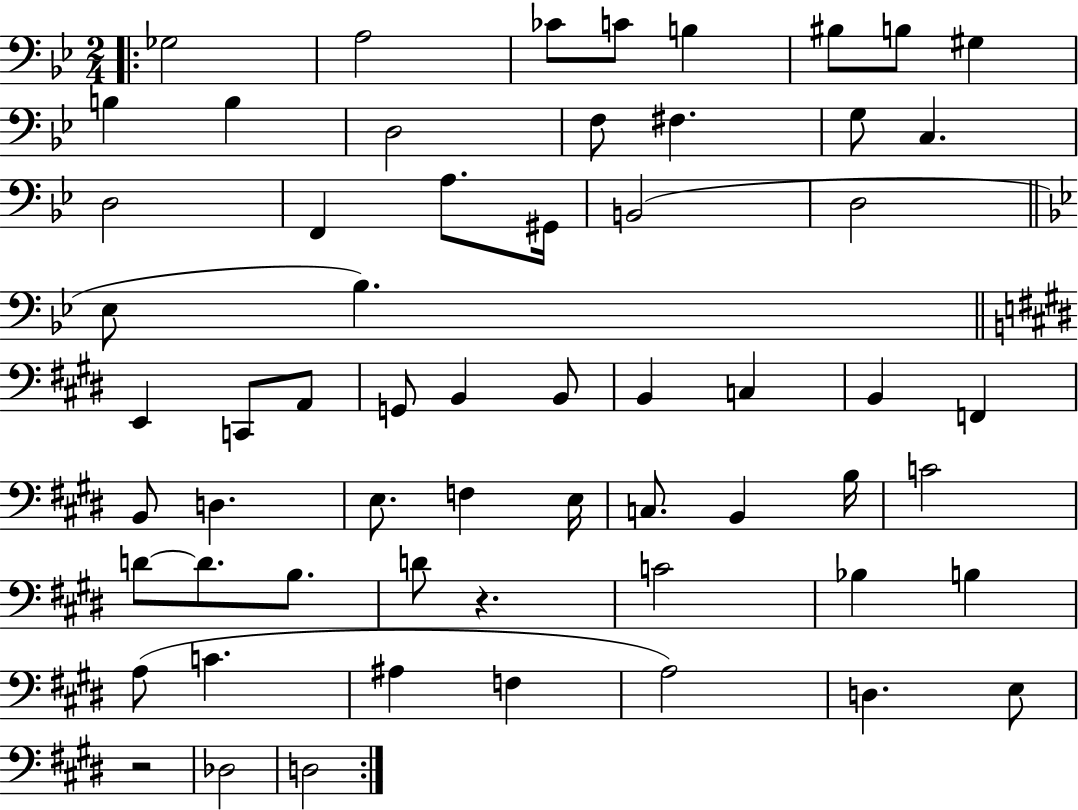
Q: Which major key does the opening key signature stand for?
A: Bb major